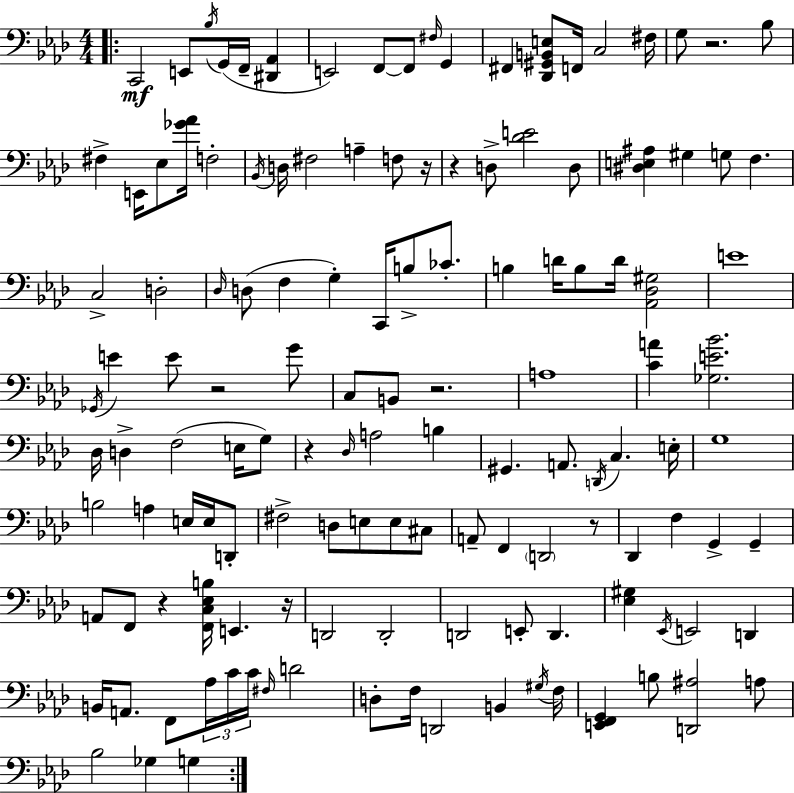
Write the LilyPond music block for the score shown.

{
  \clef bass
  \numericTimeSignature
  \time 4/4
  \key aes \major
  \repeat volta 2 { \bar ".|:" c,2\mf e,8 \acciaccatura { bes16 } g,16( f,16-- <dis, aes,>4 | e,2) f,8~ f,8 \grace { fis16 } g,4 | fis,4 <des, gis, b, e>8 f,16 c2 fis16 | g8 r2. bes8 | \break fis4-> e,16 ees8 <ges' aes'>16 f2-. | \acciaccatura { bes,16 } d16 fis2 a4-- f8 r16 | r4 d8-> <des' e'>2 d8 | <dis e ais>4 gis4 g8 f4. | \break c2-> d2-. | \grace { des16 } d8( f4 g4-.) c,16 b8-> ces'8.-. | b4 d'16 b8 d'16 <aes, des gis>2 | e'1 | \break \acciaccatura { ges,16 } e'4 e'8 r2 g'8 | c8 b,8 r2. | a1 | <c' a'>4 <ges e' bes'>2. | \break des16 d4-> f2( e16 g8) | r4 \grace { des16 } a2 b4 | gis,4. a,8. \acciaccatura { d,16 } c4. e16-. | g1 | \break b2 a4 e16 e16 d,8-. | fis2-> d8 e8 e8 cis8 | a,8-- f,4 \parenthesize d,2 r8 | des,4 f4 g,4-> g,4-- | \break a,8 f,8 r4 <f, c ees b>16 e,4. r16 | d,2 d,2-. | d,2 e,8-. d,4. | <ees gis>4 \acciaccatura { ees,16 } e,2 d,4 | \break b,16 a,8. f,8 \tuplet 3/2 { aes16 c'16 c'16 } \grace { fis16 } d'2 | d8-. f16 d,2 b,4 \acciaccatura { gis16 } f16 | <e, f, g,>4 b8 <d, ais>2 a8 | bes2 ges4 g4 | \break }
}